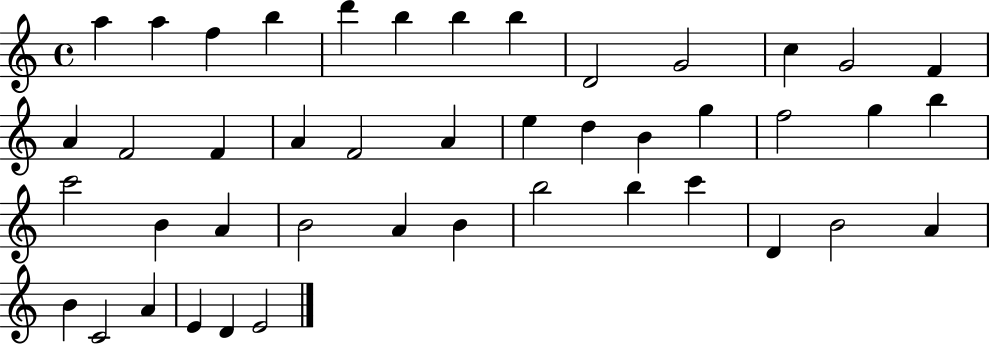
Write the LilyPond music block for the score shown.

{
  \clef treble
  \time 4/4
  \defaultTimeSignature
  \key c \major
  a''4 a''4 f''4 b''4 | d'''4 b''4 b''4 b''4 | d'2 g'2 | c''4 g'2 f'4 | \break a'4 f'2 f'4 | a'4 f'2 a'4 | e''4 d''4 b'4 g''4 | f''2 g''4 b''4 | \break c'''2 b'4 a'4 | b'2 a'4 b'4 | b''2 b''4 c'''4 | d'4 b'2 a'4 | \break b'4 c'2 a'4 | e'4 d'4 e'2 | \bar "|."
}